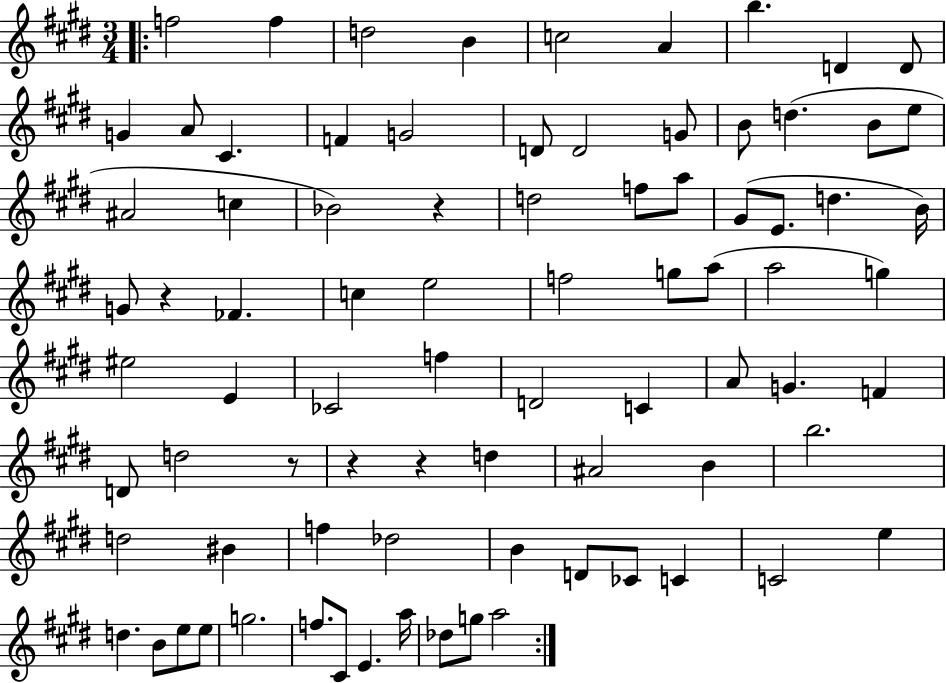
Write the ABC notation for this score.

X:1
T:
M:3/4
L:1/8
K:E
|: =f4 =f2 | =d4 B2 | =c4 A2 | b3 =D2 =D |
=G2 A C3 | =F2 =G4 | =D =D4 =G | B (=d3 B e |
^A4 =c2 | _B4) z2 | =d4 =f a | (G E3/2 =d3 B/2) |
=G z2 _F3 | =c2 e4 | =f4 =g (a | a4 =g2) |
^e4 =E2 | _C4 =f2 | =D4 =C2 | A =G3 =F2 |
=D =d4 z | z2 z2 =d2 | ^A4 B2 | b6 |
=d4 ^B2 | =f2 _d4 | B2 =D _C =C2 | =C4 e2 |
=d3 B e e | =g6 | =f3/2 C E3 a/2 | _d =g a4 :|